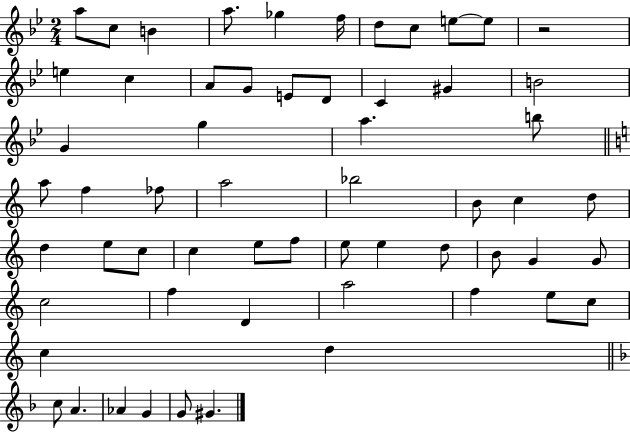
A5/e C5/e B4/q A5/e. Gb5/q F5/s D5/e C5/e E5/e E5/e R/h E5/q C5/q A4/e G4/e E4/e D4/e C4/q G#4/q B4/h G4/q G5/q A5/q. B5/e A5/e F5/q Fb5/e A5/h Bb5/h B4/e C5/q D5/e D5/q E5/e C5/e C5/q E5/e F5/e E5/e E5/q D5/e B4/e G4/q G4/e C5/h F5/q D4/q A5/h F5/q E5/e C5/e C5/q D5/q C5/e A4/q. Ab4/q G4/q G4/e G#4/q.